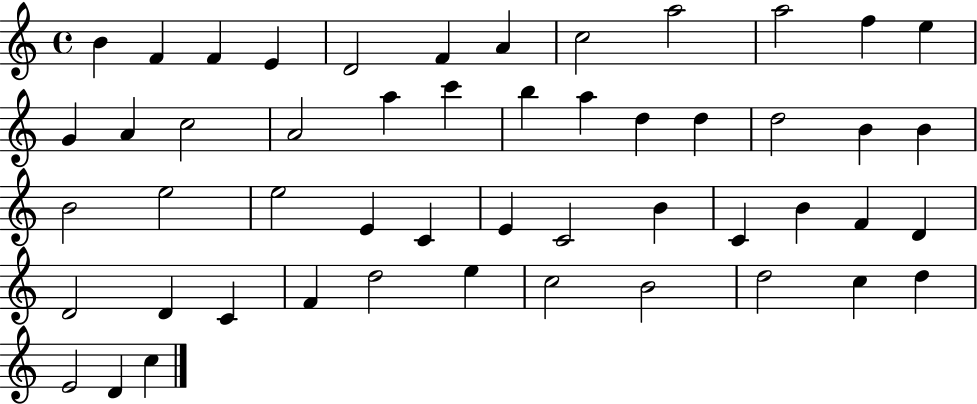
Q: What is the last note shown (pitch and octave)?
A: C5